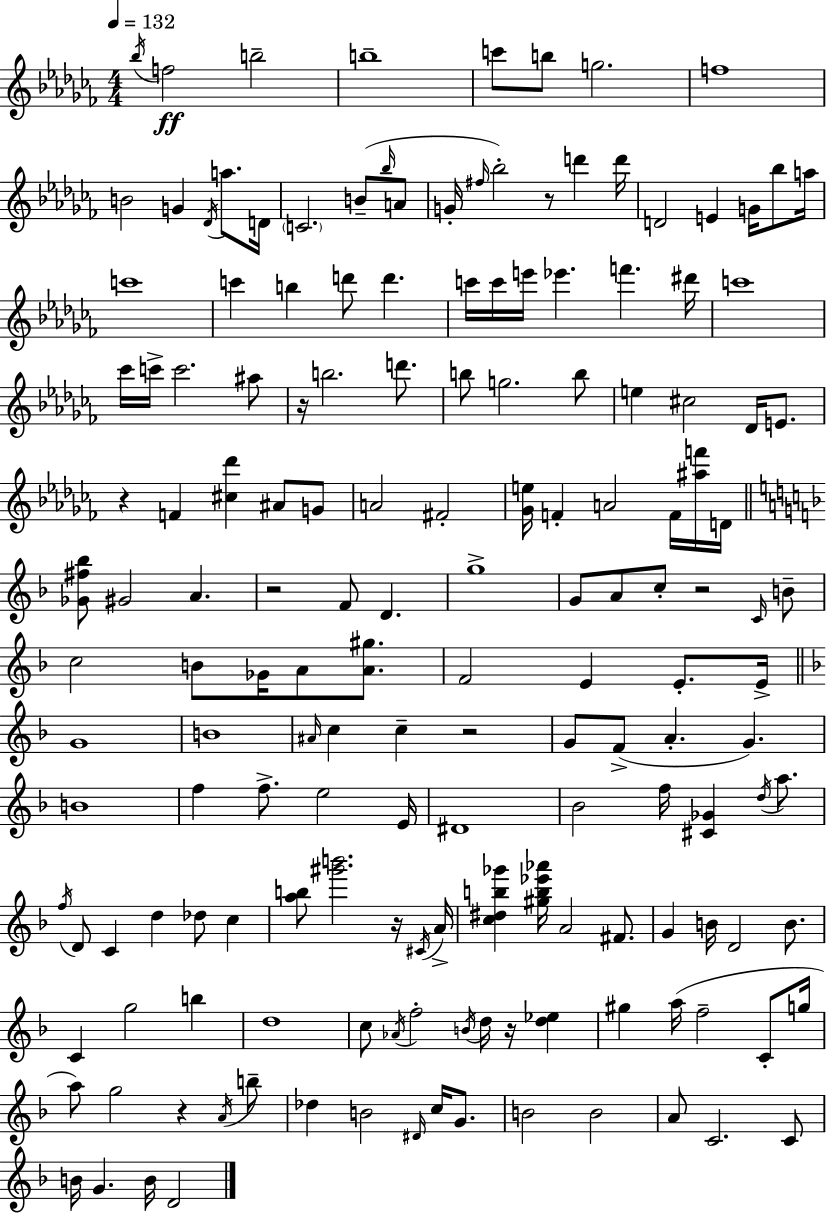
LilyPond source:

{
  \clef treble
  \numericTimeSignature
  \time 4/4
  \key aes \minor
  \tempo 4 = 132
  \acciaccatura { bes''16 }\ff f''2 b''2-- | b''1-- | c'''8 b''8 g''2. | f''1 | \break b'2 g'4 \acciaccatura { des'16 } a''8. d'16 | \parenthesize c'2. b'8--( \grace { bes''16 } a'8 | g'16-. \grace { fis''16 } bes''2-.) r8 d'''4 d'''16 | d'2 e'4 g'16 bes''8 a''16 | \break c'''1 | c'''4 b''4 d'''8 d'''4. | c'''16 c'''16 e'''16 ees'''4. f'''4. dis'''16 | c'''1 | \break ces'''16 c'''16-> c'''2. ais''8 | r16 b''2. d'''8. | b''8 g''2. b''8 | e''4 cis''2 des'16 e'8. | \break r4 f'4 <cis'' des'''>4 ais'8 g'8 | a'2 fis'2-. | <ges' e''>16 f'4-. a'2 f'16 <ais'' f'''>16 d'16 | \bar "||" \break \key f \major <ges' fis'' bes''>8 gis'2 a'4. | r2 f'8 d'4. | g''1-> | g'8 a'8 c''8-. r2 \grace { c'16 } b'8-- | \break c''2 b'8 ges'16 a'8 <a' gis''>8. | f'2 e'4 e'8.-. e'16-> | \bar "||" \break \key f \major g'1 | b'1 | \grace { ais'16 } c''4 c''4-- r2 | g'8 f'8->( a'4.-. g'4.) | \break b'1 | f''4 f''8.-> e''2 e'16 | dis'1 | bes'2 f''16 <cis' ges'>4 \acciaccatura { d''16 } a''8. | \break \acciaccatura { f''16 } d'8 c'4 d''4 des''8 c''4 | <a'' b''>8 <gis''' b'''>2. r16 \acciaccatura { cis'16 } a'16-> | <c'' dis'' b'' ges'''>4 <gis'' b'' ees''' aes'''>16 a'2 fis'8. | g'4 b'16 d'2 b'8. | \break c'4 g''2 b''4 | d''1 | c''8 \acciaccatura { aes'16 } f''2-. \acciaccatura { b'16 } d''16 r16 <d'' ees''>4 | gis''4 a''16( f''2-- c'8-. g''16 | \break a''8) g''2 r4 \acciaccatura { a'16 } b''8-- | des''4 b'2 \grace { dis'16 } c''16 g'8. | b'2 b'2 | a'8 c'2. c'8 | \break b'16 g'4. b'16 d'2 | \bar "|."
}